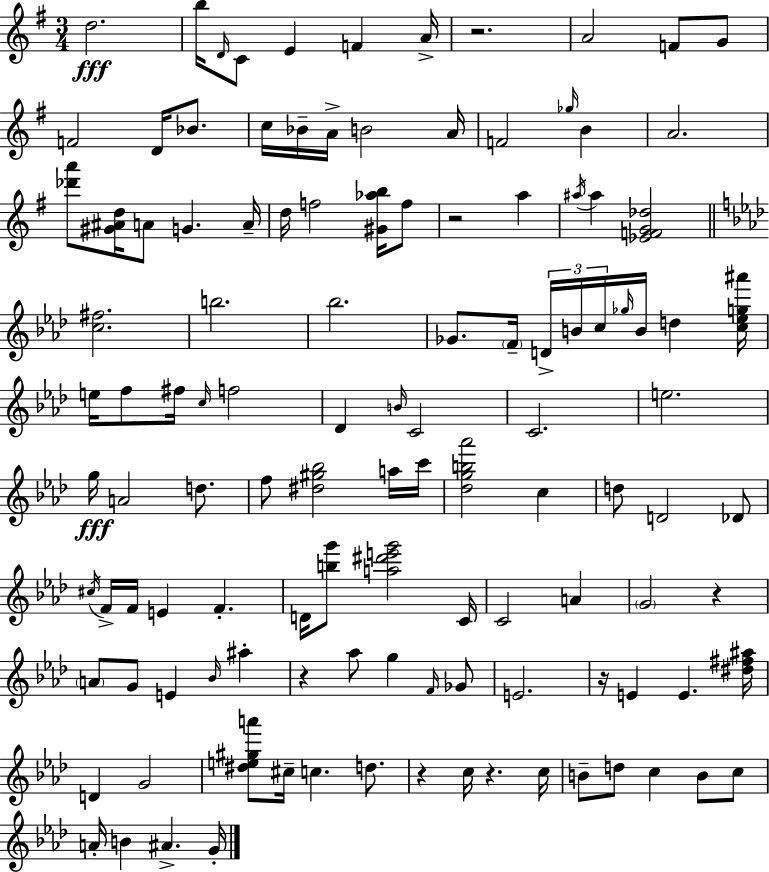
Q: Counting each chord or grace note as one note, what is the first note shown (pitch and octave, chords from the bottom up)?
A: D5